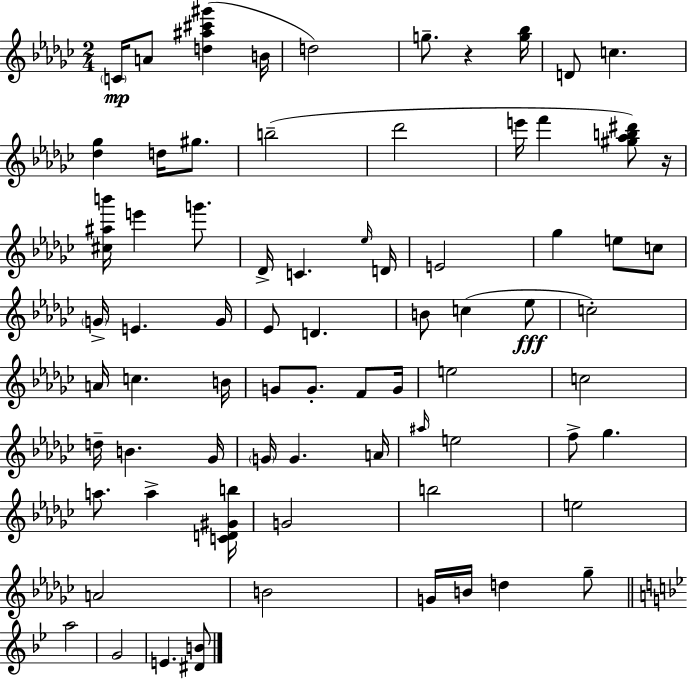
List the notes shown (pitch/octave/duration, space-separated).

C4/s A4/e [D5,A#5,C#6,G#6]/q B4/s D5/h G5/e. R/q [G5,Bb5]/s D4/e C5/q. [Db5,Gb5]/q D5/s G#5/e. B5/h Db6/h E6/s F6/q [G#5,Ab5,B5,D#6]/e R/s [C#5,A#5,B6]/s E6/q G6/e. Db4/s C4/q. {Eb5/s} D4/s E4/h Gb5/q E5/e C5/e G4/s E4/q. G4/s Eb4/e D4/q. B4/e C5/q Eb5/e C5/h A4/s C5/q. B4/s G4/e G4/e. F4/e G4/s E5/h C5/h D5/s B4/q. Gb4/s G4/s G4/q. A4/s {A#5/s} E5/h F5/e Gb5/q. A5/e. A5/q [C4,D4,G#4,B5]/s G4/h B5/h E5/h A4/h B4/h G4/s B4/s D5/q Gb5/e A5/h G4/h E4/q. [D#4,B4]/e